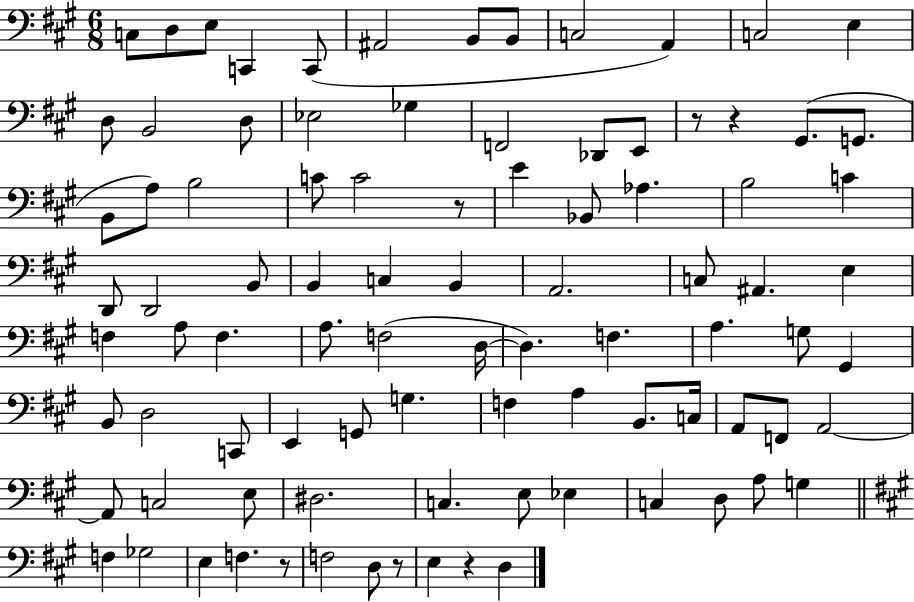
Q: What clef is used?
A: bass